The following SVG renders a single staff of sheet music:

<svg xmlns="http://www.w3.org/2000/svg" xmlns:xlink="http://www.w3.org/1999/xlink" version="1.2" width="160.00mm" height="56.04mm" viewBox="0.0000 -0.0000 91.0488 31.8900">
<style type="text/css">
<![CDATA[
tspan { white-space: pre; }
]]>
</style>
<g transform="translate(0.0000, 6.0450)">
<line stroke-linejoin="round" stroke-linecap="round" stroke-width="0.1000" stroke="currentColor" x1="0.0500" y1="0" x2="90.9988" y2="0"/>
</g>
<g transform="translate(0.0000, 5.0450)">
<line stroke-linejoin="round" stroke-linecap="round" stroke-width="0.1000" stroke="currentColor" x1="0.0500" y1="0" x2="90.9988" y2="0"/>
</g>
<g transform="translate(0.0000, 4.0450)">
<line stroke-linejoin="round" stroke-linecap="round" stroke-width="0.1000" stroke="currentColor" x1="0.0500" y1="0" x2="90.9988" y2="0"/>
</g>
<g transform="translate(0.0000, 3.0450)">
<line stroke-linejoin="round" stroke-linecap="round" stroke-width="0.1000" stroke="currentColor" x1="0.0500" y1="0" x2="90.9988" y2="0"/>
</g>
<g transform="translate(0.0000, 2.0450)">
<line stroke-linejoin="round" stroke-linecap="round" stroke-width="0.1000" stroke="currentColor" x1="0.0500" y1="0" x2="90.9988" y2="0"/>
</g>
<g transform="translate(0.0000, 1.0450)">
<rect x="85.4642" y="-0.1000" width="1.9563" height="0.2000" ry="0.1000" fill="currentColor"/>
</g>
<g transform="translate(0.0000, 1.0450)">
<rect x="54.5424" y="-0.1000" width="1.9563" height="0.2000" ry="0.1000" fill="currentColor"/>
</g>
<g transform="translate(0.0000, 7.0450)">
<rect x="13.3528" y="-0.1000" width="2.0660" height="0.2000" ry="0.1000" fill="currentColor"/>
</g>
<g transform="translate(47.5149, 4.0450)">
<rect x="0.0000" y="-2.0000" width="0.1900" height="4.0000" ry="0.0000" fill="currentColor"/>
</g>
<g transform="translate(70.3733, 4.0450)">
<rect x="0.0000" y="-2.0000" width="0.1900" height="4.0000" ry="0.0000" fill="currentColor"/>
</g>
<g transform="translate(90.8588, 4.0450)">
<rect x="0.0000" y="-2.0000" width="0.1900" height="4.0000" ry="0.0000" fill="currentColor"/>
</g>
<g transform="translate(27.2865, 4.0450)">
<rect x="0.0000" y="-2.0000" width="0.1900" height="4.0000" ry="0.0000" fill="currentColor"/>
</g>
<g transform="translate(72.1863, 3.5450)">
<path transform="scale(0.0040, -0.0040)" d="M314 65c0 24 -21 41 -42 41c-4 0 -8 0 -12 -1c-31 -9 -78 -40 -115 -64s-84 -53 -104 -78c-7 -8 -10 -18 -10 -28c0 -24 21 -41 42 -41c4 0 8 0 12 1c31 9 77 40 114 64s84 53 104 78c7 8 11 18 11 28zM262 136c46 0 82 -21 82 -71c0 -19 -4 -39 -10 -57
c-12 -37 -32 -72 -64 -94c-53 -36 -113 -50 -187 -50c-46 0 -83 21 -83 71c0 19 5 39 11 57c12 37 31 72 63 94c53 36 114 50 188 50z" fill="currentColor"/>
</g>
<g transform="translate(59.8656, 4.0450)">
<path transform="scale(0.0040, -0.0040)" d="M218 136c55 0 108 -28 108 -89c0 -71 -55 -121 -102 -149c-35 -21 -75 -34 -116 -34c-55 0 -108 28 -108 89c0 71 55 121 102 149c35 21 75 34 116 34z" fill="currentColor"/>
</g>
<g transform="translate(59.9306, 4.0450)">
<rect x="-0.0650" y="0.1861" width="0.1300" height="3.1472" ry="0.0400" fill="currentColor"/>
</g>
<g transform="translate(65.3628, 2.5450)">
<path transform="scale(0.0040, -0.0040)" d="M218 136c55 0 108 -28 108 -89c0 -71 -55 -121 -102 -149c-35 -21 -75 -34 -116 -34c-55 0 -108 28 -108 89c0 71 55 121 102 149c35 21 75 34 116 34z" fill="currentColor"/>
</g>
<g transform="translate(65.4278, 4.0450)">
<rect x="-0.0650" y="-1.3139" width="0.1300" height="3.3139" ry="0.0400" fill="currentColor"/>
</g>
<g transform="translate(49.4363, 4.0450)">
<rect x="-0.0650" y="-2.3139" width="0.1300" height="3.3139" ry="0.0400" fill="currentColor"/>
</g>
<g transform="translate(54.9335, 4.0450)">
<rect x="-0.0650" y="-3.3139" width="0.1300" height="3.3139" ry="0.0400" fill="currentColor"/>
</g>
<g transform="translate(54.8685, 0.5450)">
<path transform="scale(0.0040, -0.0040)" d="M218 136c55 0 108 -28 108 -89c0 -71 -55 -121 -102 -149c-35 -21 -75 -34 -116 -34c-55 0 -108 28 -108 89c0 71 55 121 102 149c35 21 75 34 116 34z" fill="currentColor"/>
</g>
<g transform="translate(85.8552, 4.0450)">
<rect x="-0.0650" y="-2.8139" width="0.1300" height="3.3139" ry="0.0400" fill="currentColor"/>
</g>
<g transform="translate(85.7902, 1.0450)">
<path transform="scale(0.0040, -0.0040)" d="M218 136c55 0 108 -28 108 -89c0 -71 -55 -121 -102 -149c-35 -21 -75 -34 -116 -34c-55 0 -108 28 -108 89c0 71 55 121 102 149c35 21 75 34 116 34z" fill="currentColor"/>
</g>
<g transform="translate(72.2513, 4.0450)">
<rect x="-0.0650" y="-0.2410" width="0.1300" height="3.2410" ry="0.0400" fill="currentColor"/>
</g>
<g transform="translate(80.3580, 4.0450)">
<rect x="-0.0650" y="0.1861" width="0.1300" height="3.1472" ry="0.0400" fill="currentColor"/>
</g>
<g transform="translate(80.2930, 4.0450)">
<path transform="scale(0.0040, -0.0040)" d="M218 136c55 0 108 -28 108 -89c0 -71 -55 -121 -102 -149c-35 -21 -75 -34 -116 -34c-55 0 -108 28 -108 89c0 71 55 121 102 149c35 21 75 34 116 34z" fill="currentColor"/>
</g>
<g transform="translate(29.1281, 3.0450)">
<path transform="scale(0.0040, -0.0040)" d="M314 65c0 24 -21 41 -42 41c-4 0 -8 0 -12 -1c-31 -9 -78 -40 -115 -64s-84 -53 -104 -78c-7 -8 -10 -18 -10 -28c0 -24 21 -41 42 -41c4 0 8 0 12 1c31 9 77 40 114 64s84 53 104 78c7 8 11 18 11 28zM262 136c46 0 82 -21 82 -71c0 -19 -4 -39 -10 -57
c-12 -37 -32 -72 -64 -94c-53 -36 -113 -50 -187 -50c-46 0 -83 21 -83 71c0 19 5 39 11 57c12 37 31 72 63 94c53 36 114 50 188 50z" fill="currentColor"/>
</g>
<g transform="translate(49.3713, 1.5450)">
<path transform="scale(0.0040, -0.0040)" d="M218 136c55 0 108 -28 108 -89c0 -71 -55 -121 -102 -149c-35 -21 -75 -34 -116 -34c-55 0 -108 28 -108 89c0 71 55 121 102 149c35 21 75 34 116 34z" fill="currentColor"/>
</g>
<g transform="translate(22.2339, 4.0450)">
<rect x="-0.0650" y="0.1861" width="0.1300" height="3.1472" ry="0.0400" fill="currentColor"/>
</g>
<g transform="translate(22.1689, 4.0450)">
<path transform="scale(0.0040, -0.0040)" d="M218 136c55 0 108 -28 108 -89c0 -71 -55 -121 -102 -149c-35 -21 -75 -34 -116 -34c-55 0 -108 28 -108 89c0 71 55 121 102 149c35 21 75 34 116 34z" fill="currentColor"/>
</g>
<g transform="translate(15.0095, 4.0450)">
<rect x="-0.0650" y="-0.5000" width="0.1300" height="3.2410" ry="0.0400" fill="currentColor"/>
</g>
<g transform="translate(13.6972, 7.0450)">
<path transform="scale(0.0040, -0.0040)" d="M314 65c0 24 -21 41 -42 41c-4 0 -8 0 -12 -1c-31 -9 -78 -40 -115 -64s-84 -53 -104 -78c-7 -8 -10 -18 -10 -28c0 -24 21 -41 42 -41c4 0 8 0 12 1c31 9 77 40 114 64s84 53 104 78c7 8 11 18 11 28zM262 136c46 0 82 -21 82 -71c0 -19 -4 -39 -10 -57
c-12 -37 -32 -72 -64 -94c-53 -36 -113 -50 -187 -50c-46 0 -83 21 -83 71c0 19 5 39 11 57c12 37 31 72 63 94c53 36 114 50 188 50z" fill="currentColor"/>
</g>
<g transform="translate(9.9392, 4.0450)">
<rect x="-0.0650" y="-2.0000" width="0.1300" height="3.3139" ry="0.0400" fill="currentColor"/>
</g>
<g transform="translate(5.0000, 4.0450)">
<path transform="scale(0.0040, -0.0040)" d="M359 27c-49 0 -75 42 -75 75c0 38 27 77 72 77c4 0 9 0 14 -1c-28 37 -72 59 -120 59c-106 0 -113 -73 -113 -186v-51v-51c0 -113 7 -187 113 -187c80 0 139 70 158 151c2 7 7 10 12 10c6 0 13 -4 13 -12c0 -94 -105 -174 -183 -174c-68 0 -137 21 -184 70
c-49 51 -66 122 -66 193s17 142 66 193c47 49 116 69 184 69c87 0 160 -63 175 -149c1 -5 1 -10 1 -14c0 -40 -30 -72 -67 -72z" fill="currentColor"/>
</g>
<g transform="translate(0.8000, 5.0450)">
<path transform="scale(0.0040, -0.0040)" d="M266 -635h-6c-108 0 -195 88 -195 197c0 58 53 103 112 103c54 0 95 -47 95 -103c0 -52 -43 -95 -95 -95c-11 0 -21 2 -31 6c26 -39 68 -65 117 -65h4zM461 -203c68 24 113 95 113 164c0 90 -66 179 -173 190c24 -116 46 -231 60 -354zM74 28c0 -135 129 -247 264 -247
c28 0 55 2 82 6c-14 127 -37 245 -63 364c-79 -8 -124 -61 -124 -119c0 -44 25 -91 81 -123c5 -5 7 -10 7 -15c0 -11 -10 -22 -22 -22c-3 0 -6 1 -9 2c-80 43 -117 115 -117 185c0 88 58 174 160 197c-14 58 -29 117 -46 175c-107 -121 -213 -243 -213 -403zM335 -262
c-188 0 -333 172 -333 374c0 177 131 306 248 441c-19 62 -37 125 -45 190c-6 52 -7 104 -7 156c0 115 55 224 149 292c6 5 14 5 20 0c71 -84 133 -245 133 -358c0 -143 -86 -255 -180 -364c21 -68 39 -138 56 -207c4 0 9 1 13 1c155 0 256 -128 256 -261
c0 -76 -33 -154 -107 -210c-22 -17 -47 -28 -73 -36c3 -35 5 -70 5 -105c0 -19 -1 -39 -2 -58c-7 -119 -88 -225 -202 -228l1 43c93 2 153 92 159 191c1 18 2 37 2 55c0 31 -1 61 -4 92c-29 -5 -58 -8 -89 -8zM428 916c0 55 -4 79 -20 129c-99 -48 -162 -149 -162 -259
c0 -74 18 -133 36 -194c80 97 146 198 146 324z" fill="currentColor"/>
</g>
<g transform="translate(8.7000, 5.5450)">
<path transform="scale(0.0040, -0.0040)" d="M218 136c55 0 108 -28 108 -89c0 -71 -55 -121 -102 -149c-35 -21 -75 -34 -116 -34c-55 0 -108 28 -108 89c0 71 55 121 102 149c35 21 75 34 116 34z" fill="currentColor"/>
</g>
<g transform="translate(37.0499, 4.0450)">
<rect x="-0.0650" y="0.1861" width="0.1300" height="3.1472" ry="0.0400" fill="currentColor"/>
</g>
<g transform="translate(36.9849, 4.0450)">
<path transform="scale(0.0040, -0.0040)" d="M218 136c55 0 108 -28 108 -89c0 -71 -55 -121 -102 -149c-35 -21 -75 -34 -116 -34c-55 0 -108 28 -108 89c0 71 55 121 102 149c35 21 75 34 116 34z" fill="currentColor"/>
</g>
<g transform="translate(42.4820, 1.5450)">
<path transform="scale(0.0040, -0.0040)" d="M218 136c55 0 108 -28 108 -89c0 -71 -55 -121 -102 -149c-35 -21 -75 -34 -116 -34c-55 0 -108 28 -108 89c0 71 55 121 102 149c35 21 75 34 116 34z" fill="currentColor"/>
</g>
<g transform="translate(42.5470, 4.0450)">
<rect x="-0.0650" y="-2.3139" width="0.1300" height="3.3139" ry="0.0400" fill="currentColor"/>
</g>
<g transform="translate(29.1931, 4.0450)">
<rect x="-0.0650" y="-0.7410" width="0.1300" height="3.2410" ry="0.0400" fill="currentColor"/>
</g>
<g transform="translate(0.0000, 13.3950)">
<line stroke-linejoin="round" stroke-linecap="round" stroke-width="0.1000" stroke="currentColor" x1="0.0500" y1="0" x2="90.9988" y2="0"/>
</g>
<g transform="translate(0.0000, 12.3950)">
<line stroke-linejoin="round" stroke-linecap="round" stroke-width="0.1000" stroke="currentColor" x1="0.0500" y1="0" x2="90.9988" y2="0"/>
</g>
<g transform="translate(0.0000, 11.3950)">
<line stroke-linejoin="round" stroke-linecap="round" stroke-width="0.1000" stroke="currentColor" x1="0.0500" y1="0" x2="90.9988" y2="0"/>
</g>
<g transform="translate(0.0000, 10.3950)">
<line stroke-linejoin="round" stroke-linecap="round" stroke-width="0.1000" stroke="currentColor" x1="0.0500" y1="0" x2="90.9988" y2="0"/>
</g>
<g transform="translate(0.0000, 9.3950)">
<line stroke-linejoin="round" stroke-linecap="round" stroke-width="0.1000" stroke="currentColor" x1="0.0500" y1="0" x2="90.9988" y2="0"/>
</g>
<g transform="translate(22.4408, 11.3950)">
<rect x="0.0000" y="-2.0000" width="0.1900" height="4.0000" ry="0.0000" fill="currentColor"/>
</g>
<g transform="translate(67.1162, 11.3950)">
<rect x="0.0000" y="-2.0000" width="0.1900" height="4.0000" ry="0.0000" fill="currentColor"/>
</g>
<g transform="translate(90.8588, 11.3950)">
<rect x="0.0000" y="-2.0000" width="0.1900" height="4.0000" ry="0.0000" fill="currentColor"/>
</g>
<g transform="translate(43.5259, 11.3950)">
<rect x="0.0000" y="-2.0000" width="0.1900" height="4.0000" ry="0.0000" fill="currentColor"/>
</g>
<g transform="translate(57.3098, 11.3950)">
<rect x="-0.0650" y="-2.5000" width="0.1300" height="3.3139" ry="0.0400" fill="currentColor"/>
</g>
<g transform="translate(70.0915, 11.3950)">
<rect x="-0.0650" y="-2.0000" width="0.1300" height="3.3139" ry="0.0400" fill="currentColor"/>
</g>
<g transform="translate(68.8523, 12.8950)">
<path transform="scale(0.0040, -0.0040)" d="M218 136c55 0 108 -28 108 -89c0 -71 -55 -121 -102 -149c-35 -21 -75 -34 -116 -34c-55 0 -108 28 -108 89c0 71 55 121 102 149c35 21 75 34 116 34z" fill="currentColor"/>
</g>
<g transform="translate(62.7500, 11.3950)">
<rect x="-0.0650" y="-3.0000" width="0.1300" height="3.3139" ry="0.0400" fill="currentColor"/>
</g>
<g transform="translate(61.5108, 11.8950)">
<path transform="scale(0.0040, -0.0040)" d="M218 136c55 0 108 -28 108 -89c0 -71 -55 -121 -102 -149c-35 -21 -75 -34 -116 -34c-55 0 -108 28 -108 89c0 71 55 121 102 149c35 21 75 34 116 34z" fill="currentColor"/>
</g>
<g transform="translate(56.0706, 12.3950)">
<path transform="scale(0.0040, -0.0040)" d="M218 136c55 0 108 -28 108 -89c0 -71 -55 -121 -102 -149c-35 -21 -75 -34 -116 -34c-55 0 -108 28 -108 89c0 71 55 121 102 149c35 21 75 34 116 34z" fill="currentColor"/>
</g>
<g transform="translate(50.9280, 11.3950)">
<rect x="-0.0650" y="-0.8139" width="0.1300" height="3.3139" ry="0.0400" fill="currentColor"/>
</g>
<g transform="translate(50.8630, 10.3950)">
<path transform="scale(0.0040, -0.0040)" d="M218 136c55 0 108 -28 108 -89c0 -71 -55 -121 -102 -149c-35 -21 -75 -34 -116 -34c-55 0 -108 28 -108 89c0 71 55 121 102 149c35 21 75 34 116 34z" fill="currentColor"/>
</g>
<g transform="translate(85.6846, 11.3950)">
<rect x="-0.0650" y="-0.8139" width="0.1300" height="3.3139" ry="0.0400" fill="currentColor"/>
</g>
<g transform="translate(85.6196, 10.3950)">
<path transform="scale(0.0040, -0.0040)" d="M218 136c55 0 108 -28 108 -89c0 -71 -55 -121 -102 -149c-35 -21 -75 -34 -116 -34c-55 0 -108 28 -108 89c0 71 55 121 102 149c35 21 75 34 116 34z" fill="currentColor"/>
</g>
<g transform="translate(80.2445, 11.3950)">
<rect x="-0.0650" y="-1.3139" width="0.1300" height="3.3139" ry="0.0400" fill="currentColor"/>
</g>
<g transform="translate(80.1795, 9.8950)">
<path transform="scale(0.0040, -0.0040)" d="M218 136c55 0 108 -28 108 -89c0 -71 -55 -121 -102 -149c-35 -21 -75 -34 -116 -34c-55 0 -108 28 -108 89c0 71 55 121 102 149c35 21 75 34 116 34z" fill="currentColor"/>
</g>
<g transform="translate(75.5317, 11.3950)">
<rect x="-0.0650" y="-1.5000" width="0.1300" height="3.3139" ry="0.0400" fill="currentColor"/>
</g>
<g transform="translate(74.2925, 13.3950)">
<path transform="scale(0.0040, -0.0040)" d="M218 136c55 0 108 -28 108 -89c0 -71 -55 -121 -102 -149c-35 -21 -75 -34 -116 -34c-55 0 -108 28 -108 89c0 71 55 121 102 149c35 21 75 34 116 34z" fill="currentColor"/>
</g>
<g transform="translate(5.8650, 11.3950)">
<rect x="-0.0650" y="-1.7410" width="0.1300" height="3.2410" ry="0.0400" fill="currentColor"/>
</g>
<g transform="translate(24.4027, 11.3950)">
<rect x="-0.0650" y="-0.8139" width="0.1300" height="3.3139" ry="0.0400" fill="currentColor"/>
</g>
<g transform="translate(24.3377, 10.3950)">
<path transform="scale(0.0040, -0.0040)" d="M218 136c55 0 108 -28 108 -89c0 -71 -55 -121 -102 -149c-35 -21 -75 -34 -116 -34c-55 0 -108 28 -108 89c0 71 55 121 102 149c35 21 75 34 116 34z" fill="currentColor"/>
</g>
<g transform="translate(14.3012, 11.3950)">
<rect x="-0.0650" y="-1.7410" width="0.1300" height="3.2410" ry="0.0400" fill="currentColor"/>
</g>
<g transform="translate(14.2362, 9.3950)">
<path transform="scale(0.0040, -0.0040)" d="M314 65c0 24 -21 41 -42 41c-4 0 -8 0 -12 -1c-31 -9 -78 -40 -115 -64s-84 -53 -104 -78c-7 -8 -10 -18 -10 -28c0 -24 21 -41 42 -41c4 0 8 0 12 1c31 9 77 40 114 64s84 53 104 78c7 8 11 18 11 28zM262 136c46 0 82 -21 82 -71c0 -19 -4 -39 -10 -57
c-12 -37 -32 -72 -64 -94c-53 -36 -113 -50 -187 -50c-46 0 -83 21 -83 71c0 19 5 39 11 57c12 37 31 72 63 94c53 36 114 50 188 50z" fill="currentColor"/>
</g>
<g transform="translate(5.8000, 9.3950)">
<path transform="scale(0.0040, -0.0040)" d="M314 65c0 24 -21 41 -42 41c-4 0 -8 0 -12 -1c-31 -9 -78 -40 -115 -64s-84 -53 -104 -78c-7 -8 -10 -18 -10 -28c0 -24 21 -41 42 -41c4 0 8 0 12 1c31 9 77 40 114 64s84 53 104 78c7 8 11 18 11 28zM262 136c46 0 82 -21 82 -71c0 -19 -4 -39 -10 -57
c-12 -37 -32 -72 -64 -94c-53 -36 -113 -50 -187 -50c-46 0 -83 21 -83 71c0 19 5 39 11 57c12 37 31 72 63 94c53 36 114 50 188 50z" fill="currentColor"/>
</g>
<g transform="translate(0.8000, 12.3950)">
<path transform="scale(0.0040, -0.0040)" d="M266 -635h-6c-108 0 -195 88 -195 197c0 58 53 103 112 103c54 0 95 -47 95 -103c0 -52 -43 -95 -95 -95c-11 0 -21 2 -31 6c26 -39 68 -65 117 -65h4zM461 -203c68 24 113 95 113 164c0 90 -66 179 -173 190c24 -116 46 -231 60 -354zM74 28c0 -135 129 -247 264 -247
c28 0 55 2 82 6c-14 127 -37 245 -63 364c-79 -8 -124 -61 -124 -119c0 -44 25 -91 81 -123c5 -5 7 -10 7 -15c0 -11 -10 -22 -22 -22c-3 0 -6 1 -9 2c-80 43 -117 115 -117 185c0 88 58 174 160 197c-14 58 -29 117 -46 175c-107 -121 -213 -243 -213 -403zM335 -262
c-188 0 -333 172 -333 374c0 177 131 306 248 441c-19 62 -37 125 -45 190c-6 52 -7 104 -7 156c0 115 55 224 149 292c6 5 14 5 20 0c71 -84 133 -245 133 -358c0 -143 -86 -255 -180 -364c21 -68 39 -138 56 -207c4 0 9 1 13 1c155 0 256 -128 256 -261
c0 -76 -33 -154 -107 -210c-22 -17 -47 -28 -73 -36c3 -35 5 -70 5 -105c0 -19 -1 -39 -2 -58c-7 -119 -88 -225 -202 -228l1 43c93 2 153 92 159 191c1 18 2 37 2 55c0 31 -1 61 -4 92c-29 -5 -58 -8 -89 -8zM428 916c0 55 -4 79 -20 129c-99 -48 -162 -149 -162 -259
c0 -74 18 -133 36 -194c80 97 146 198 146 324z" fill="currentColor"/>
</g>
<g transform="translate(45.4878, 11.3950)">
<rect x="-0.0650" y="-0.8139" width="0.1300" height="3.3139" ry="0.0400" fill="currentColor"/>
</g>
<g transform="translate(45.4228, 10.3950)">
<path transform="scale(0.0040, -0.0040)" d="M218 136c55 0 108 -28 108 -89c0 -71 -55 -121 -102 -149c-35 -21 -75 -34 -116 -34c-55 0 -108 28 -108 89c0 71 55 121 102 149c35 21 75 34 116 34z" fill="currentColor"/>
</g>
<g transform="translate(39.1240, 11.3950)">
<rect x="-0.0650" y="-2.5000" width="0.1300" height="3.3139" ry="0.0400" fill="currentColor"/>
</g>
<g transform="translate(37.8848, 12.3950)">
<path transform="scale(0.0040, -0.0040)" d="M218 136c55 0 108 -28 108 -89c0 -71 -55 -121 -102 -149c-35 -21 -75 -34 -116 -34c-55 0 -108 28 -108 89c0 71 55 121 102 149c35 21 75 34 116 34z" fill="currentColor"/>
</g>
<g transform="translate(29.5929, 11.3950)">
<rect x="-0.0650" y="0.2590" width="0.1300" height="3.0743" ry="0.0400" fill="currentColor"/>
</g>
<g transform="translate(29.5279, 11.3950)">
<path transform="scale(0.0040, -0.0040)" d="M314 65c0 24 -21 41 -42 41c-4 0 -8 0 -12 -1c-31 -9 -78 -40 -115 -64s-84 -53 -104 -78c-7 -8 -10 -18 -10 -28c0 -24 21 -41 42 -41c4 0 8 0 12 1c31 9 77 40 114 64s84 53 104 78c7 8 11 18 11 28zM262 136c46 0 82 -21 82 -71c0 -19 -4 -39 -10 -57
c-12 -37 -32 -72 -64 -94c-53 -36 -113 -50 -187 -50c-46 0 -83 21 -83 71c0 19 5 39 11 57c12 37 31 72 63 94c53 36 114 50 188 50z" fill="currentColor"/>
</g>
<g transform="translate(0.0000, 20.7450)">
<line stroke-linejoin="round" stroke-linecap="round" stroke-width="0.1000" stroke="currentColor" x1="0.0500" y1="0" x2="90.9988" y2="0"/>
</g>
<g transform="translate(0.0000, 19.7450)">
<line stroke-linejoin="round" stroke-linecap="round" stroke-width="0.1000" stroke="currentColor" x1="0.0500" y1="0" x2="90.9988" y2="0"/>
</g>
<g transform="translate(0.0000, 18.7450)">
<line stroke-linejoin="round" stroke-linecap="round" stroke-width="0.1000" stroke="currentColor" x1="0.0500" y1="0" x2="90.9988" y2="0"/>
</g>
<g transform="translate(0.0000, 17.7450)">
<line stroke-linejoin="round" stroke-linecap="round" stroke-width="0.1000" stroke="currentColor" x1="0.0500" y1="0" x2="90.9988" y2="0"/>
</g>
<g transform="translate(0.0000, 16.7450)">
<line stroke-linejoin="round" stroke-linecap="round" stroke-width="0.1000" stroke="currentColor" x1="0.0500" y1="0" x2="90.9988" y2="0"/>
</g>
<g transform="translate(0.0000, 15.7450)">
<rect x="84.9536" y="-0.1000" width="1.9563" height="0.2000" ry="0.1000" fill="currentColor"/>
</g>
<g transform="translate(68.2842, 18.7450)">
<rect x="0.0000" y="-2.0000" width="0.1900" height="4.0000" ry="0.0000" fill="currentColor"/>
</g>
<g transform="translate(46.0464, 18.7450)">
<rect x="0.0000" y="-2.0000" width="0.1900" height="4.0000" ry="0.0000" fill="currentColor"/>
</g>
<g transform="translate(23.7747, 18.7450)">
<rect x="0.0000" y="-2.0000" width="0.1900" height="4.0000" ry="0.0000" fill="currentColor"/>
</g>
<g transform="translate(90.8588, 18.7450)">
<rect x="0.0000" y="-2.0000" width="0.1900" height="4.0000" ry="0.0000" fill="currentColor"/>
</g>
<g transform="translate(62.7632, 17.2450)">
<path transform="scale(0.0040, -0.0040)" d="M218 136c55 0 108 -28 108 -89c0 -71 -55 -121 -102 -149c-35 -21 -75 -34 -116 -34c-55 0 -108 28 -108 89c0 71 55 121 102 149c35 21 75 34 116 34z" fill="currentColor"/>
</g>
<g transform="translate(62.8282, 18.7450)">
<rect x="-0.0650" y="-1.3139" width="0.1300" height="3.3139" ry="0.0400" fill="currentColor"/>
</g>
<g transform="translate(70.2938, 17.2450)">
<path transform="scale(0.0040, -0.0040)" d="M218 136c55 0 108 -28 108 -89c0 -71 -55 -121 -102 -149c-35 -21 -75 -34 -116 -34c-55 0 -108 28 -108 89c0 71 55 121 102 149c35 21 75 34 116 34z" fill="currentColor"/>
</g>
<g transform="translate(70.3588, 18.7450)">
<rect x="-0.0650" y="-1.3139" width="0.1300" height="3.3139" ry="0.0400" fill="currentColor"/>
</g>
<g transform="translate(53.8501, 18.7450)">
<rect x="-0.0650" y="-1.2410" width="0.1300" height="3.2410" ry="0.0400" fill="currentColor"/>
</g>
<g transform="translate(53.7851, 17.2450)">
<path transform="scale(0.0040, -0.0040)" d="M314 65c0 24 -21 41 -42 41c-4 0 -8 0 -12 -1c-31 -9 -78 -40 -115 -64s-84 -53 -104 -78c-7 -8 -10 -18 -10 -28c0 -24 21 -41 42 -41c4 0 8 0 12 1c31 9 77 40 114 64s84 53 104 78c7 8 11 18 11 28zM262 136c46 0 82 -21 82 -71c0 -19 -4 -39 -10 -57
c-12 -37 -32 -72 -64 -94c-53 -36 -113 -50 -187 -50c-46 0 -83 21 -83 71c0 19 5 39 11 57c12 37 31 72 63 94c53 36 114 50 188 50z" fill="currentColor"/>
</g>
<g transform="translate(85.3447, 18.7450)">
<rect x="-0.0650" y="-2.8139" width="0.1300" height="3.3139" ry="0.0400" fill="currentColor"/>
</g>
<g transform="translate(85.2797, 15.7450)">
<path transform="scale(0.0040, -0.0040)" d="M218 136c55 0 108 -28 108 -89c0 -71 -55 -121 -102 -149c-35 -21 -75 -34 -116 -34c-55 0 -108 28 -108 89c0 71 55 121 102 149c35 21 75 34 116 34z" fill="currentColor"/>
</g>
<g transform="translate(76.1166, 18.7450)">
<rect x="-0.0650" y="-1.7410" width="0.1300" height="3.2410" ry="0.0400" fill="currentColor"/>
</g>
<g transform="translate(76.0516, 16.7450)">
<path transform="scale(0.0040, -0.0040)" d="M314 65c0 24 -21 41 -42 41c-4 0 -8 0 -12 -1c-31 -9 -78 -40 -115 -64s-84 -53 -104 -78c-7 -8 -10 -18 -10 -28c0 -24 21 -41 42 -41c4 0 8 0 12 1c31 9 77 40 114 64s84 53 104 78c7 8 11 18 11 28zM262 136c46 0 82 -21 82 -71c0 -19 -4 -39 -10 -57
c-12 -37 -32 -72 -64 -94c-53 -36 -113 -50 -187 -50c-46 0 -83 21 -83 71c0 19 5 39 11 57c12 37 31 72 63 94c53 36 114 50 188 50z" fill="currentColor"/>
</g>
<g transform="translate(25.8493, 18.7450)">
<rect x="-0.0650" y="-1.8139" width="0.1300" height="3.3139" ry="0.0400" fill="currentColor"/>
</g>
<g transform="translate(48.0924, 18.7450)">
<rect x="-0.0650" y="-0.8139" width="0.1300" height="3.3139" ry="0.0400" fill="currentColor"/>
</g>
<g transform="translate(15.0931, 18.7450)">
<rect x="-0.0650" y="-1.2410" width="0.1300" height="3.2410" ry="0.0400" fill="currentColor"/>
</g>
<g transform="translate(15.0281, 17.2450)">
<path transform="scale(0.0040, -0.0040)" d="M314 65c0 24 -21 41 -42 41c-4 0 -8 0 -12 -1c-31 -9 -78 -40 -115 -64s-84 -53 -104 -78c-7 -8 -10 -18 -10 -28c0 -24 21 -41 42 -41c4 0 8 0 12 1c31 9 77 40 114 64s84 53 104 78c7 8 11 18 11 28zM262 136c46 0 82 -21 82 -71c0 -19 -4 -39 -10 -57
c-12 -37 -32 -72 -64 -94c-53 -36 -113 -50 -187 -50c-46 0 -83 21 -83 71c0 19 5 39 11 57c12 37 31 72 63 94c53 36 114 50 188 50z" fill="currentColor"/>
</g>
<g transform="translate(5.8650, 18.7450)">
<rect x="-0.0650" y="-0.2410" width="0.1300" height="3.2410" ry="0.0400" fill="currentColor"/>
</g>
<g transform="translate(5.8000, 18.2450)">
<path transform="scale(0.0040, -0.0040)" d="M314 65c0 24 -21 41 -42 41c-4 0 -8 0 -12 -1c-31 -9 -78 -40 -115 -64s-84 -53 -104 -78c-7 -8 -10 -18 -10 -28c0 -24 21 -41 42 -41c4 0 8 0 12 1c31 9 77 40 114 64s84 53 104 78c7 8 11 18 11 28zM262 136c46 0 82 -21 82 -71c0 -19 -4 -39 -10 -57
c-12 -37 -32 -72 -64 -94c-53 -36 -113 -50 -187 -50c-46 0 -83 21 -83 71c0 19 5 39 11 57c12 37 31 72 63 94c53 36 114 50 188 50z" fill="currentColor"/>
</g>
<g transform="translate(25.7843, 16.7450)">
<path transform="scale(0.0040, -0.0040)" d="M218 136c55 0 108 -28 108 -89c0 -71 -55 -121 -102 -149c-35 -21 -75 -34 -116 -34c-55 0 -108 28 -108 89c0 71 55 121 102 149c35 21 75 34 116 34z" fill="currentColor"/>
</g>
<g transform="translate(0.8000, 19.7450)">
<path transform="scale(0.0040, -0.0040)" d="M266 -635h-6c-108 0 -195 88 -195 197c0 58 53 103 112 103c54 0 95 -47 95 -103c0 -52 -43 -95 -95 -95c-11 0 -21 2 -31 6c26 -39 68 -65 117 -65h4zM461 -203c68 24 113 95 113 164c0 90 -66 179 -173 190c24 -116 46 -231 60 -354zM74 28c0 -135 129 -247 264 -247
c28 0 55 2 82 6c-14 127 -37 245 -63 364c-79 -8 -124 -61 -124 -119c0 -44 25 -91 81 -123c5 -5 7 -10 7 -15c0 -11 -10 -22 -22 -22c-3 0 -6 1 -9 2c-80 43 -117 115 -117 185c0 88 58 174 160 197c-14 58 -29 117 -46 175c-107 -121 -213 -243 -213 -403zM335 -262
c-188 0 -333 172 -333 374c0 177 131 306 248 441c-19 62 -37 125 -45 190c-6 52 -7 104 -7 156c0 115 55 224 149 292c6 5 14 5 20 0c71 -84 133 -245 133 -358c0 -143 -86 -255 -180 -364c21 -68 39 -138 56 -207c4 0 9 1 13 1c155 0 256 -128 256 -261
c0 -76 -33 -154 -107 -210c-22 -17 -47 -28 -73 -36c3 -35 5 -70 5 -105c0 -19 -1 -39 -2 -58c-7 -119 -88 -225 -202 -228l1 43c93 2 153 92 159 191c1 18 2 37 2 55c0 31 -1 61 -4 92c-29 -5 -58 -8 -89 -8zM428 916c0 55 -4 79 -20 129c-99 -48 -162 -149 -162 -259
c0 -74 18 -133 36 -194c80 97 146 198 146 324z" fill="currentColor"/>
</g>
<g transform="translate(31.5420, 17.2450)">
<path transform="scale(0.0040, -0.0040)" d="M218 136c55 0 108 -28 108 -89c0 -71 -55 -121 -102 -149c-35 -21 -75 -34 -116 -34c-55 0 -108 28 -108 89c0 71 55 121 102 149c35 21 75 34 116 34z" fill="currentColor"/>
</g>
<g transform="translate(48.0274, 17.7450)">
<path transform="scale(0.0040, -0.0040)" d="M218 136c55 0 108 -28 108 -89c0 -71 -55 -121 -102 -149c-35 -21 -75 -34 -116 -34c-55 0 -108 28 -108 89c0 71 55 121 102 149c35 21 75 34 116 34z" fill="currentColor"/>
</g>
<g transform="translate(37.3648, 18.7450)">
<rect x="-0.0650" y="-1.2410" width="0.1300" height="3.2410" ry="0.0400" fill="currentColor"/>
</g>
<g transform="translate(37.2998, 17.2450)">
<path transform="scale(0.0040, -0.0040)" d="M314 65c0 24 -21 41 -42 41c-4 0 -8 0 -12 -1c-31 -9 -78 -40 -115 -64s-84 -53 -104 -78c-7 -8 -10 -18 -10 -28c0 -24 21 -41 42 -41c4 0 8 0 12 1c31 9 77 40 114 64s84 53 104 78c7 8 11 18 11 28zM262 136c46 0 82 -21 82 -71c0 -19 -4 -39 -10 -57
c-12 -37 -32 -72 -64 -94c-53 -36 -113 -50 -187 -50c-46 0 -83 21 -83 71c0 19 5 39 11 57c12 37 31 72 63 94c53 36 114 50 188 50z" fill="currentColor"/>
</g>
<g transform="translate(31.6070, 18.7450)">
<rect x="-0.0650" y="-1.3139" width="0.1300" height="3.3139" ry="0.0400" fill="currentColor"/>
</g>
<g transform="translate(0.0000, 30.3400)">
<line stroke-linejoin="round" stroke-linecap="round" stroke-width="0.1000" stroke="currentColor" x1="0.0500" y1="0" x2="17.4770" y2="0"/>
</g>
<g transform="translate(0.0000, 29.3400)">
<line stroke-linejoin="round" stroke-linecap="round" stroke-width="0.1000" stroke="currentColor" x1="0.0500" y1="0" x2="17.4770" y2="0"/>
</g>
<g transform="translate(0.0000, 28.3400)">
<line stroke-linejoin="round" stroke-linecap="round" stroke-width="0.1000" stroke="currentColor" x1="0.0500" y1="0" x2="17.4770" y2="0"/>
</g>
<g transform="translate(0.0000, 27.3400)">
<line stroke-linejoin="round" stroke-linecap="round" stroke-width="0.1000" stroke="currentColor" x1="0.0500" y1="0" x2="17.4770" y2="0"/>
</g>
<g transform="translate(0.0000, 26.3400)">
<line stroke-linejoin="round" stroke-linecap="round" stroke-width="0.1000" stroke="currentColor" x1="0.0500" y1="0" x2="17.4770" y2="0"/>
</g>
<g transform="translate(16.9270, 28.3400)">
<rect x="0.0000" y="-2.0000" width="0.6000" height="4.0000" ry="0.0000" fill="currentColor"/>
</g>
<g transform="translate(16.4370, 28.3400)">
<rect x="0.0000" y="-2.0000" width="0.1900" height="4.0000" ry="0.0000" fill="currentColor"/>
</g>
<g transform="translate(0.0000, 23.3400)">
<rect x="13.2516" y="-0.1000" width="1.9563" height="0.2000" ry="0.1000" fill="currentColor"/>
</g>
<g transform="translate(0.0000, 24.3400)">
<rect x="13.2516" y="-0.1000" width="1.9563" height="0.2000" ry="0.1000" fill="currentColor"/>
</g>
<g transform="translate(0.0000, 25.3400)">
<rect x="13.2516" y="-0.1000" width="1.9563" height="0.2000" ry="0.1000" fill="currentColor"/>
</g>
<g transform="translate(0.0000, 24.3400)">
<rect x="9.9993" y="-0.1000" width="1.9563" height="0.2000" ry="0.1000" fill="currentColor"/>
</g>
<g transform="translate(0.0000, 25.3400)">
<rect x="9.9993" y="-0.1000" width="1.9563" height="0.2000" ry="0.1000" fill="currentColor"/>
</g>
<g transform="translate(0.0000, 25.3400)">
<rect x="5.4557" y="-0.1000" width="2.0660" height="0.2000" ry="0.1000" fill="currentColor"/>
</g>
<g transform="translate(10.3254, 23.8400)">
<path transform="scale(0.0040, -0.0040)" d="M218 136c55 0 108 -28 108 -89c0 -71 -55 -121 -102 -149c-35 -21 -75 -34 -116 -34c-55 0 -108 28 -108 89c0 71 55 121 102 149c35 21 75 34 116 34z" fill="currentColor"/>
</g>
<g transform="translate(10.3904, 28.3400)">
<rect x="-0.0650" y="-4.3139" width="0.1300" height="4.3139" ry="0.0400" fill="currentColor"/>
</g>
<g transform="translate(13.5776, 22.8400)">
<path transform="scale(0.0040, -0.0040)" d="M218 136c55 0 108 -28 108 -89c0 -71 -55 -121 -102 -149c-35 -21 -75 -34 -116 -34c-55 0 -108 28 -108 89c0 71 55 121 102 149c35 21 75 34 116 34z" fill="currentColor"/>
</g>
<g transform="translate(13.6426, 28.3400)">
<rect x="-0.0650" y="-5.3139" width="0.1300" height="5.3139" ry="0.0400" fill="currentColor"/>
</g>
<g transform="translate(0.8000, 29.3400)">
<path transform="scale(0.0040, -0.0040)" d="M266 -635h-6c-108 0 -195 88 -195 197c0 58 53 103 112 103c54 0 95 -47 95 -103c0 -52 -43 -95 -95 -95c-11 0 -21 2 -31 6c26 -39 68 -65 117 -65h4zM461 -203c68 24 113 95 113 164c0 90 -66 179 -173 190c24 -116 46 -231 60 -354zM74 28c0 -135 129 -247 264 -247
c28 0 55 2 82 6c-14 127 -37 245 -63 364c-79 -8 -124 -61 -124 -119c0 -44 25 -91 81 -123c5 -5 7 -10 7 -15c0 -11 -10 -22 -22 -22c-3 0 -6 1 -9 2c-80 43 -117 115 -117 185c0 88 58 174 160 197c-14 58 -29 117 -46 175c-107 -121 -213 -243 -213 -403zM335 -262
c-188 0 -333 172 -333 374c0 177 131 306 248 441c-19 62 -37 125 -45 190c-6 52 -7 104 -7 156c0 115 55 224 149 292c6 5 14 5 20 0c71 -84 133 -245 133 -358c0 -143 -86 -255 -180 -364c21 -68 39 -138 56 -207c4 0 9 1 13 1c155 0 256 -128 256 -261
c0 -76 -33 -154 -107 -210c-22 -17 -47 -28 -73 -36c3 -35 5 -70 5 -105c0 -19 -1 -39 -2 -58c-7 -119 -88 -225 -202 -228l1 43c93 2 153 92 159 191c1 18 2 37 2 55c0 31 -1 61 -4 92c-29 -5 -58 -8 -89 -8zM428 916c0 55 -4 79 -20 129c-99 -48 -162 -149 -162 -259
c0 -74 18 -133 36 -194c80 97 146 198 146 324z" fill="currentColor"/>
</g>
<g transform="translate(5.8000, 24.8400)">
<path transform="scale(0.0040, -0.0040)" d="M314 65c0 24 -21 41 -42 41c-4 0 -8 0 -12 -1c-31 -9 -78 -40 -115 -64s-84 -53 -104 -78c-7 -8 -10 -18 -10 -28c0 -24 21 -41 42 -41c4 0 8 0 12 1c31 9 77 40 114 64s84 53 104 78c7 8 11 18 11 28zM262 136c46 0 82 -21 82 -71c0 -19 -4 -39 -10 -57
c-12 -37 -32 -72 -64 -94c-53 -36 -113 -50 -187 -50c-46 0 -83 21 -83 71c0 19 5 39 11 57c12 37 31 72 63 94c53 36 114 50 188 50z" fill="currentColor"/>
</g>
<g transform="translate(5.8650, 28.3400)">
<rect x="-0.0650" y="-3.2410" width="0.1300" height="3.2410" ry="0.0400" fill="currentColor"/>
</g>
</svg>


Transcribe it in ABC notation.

X:1
T:
M:C
L:1/8
K:C
F2 C4 B2 | d4 B2 g2 | g2 b2 B2 e2 | c4 B2 a2 |
f4 f4 | d2 B4 G2 | d2 d2 G2 A2 | F2 E2 e2 d2 |
c4 e4 | f2 e2 e4 | d2 e4 e2 | e2 f4 a2 |
b4 d'2 f'2 |]